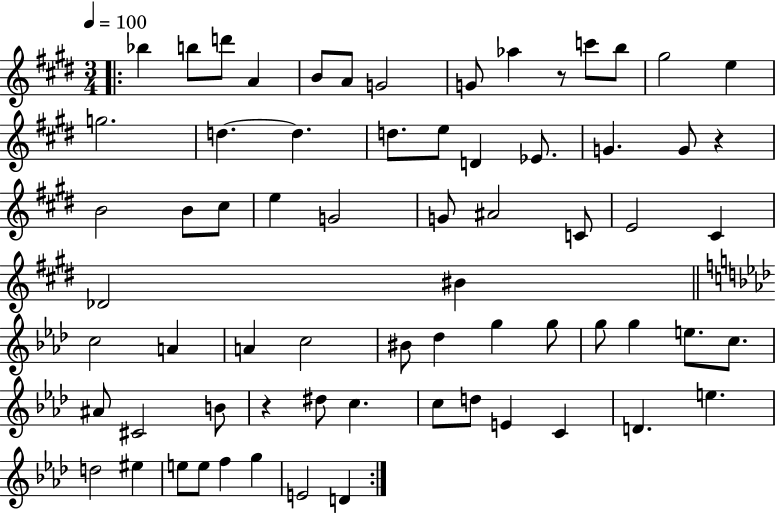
X:1
T:
M:3/4
L:1/8
Q:1/4=100
K:E
|: _b2 =b =d' A2 | B A =G4 | =G _a2 z =c' b | g4 e2 |
=g6 | =d3- =d3 | =d3/2 e =D2 _E3/2 | =G3 =G z2 |
B4 B c | e2 =G4 | =G ^A4 =C | E4 C2 |
_D4 ^B2 ||
K:Fm
c4 =A2 | =A2 c4 | ^B d2 g2 g | g g2 =e3/2 c3/2 |
^A ^C4 =B | z2 ^d c3 | c =d =E2 C2 | =D3 =e3 |
=d4 ^e2 | =e =e f2 g2 | =E4 =D2 :|